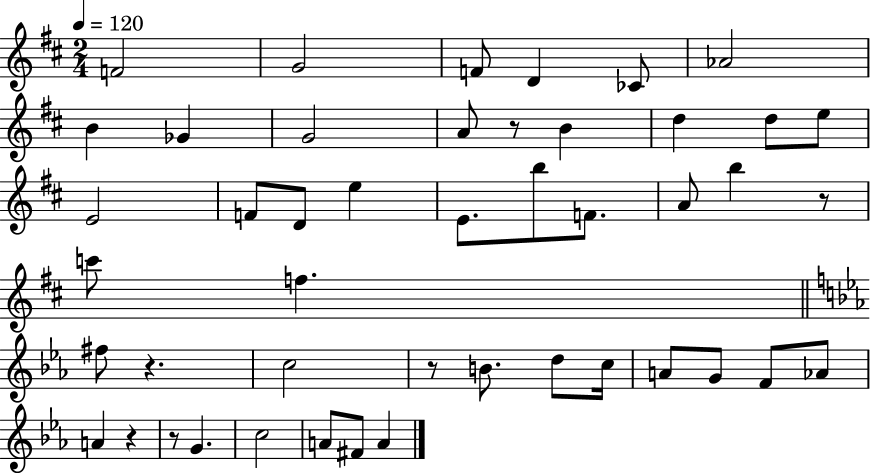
X:1
T:
M:2/4
L:1/8
Q:1/4=120
K:D
=F4 | G4 | =F D2 _C | _A4 |
B2 _G2 | G4 | A z B2 | d2 d e |
E4 | =F D e2 | E3/2 b =F3/2 | A b2 z |
=c' =f3 ||
K:Eb
^f z3 | c4 | z =B3/2 d c/2 | =A G F _A |
=A2 z2 | z G3 | c4 | =A ^F =A2 |]